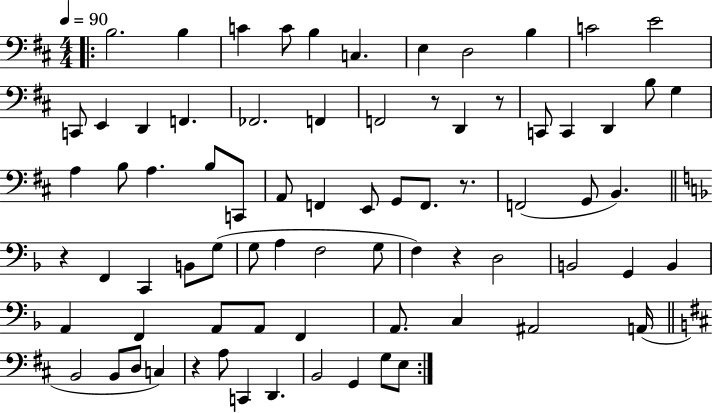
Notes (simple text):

B3/h. B3/q C4/q C4/e B3/q C3/q. E3/q D3/h B3/q C4/h E4/h C2/e E2/q D2/q F2/q. Fb2/h. F2/q F2/h R/e D2/q R/e C2/e C2/q D2/q B3/e G3/q A3/q B3/e A3/q. B3/e C2/e A2/e F2/q E2/e G2/e F2/e. R/e. F2/h G2/e B2/q. R/q F2/q C2/q B2/e G3/e G3/e A3/q F3/h G3/e F3/q R/q D3/h B2/h G2/q B2/q A2/q F2/q A2/e A2/e F2/q A2/e. C3/q A#2/h A2/s B2/h B2/e D3/e C3/q R/q A3/e C2/q D2/q. B2/h G2/q G3/e E3/e